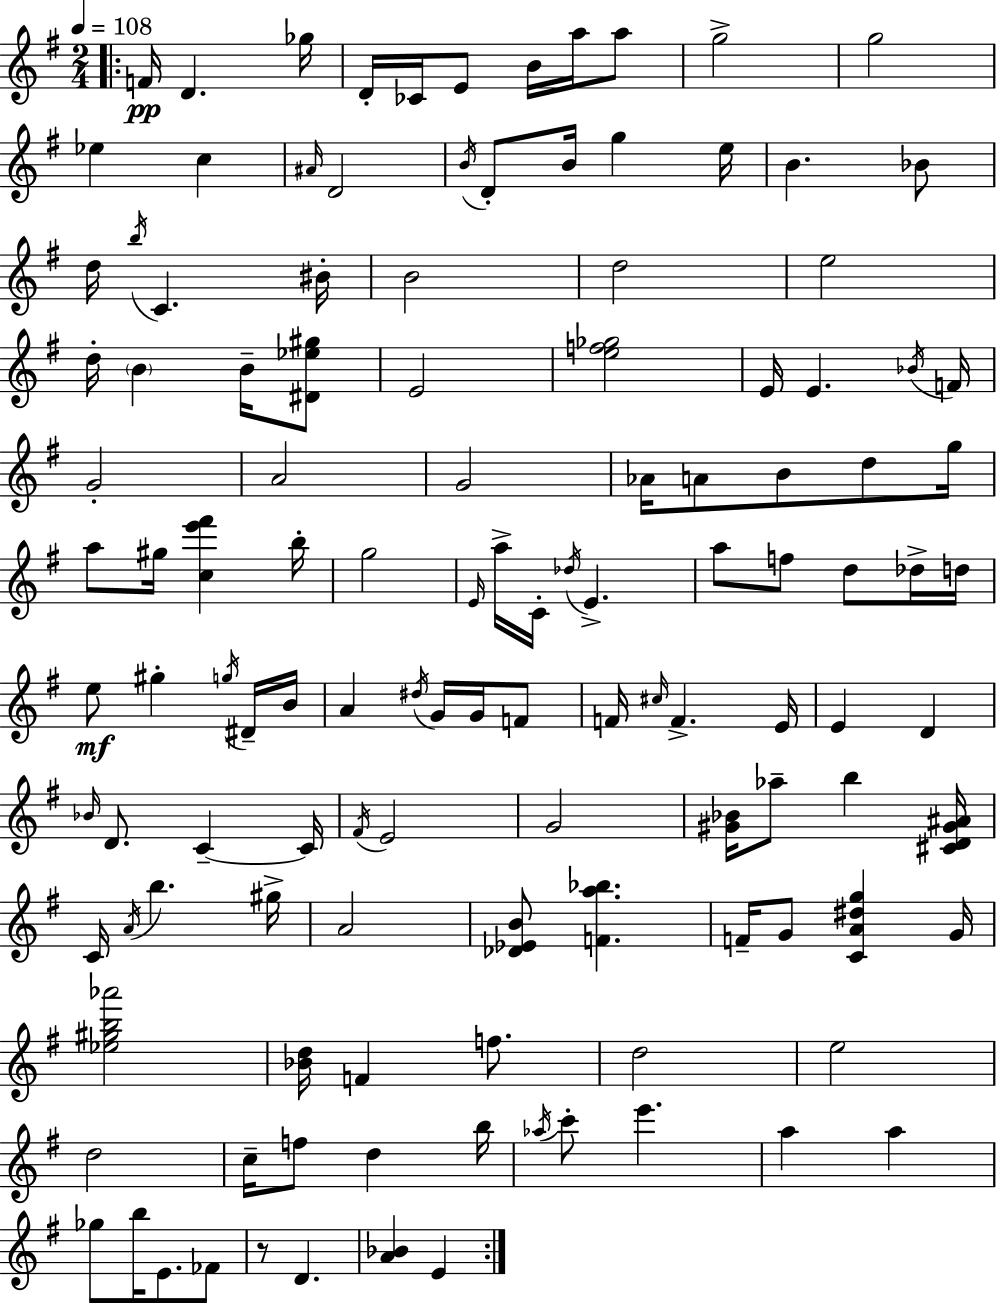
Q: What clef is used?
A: treble